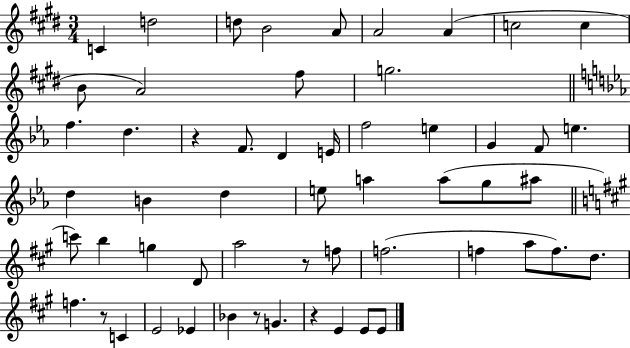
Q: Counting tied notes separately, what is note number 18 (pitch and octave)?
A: E4